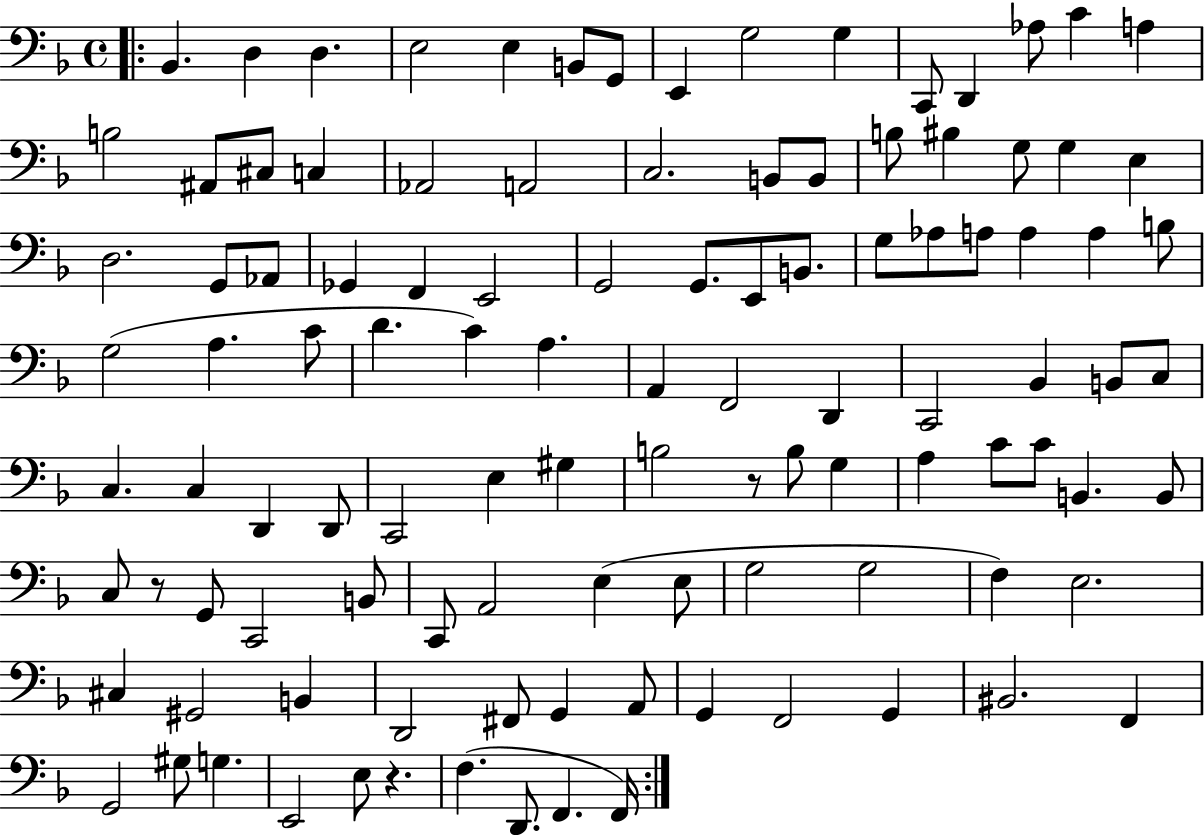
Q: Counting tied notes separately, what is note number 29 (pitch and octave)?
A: E3